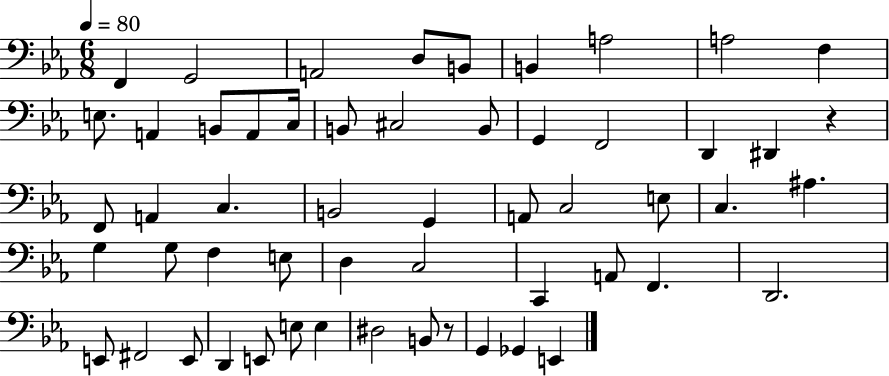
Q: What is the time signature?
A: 6/8